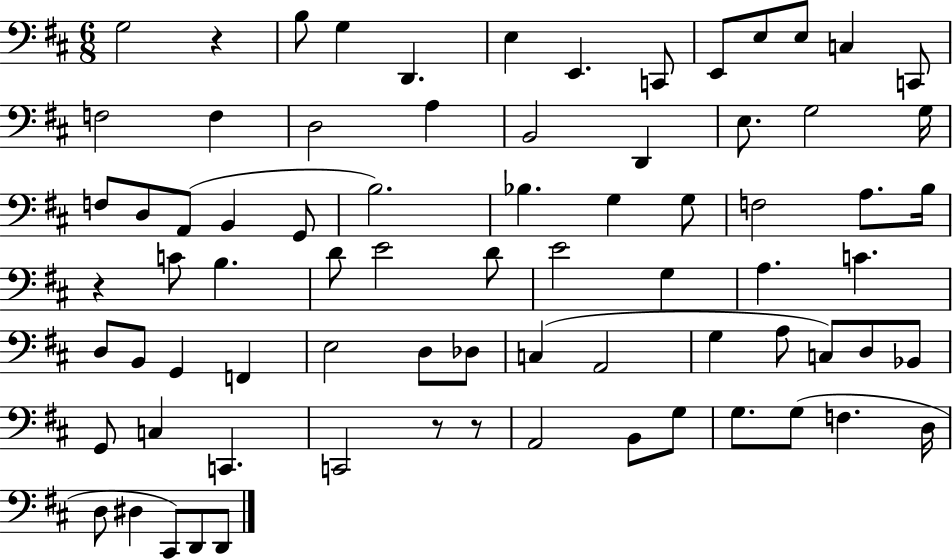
X:1
T:
M:6/8
L:1/8
K:D clef=bass
G,4 z2 | B, G,2 D,,3 | E,2 E,,3 =C,, | E,, E, E, =C,2 =C,, |
=F,4 =F,2 | D,4 A,2 | B,,4 D,,2 | E,3/2 G,4 G,/2 |
=F, D, (A,, B,,2 G,, | B,6) | _B,3 G,2 G, | =F,4 A,3/2 B,/2 |
z2 =C B,3 | D E4 D | E4 G,2 | A,3 =C3 |
D, B,, G,,2 =F,,2 | E,4 D, _D, | (=C,2 A,,4 | G,2 A, =C,) D, _B,, |
G,, =C,2 =C,,3 | =C,,4 z z | A,,4 B,, G, | G,3/2 (G, =F,3 D,/2 |
D, ^D,2 C,,) =D,, =D,, |]